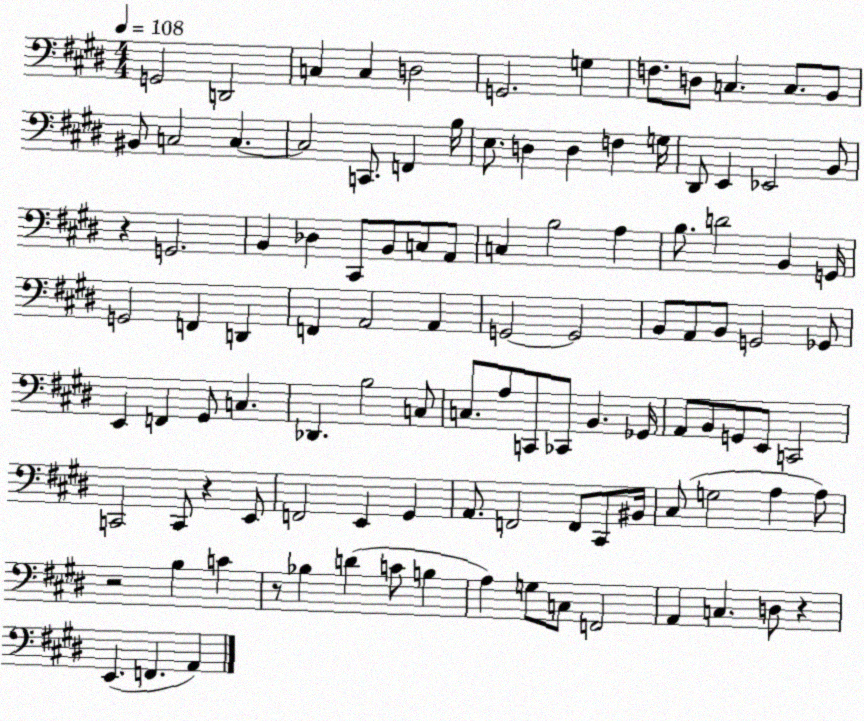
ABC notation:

X:1
T:
M:4/4
L:1/8
Q:1/4=108
K:E clef=bass
=G,,4 =D,,4 | =C,2 =C,2 =D,4 | =G,,6 =G,2 | =F,3/2 =D, =C,3 =C,3/2 B,, |
^B,, =C,4 =C,3- | =C,4 =C,,3/2 =F,,2 B,/2 | E,3/2 =D,2 =D,2 =F,2 =G,/2 | D,, E,,2 _E,,4 B,, |
z2 =G,,6 | B,,2 _D,2 C,, B,, =C, A,, | =C,2 B,4 A,2 | B,3/2 =D4 B,,2 =G,,/2 |
=G,,4 =F,,2 =D,,2 | =F,,2 A,,4 A,,2 | =G,,4- =G,,4 | B,, A,, B,, =G,,4 _G,, |
E,,2 =F,,2 G,, =C,3 | _D,,3 B,4 =C, | =C,3/2 A, =C,, _C,, B,,3 _G,,/2 | A,, B,, =G,, E,, =C,,4 |
=C,,4 =C,, z2 E,, | =F,,4 E,,2 G,,2 | A,,3/2 =F,,4 =F,, C,, ^B,,/2 | (C, =G,4 A,2 A,) |
z4 B,2 =C2 | z _B,2 (=D2 =C =B,2 | A,2) =G, =C, =F,,4 | A,,2 =C,3 =D, z2 |
(E,,3 =F,,3 A,,2) |]